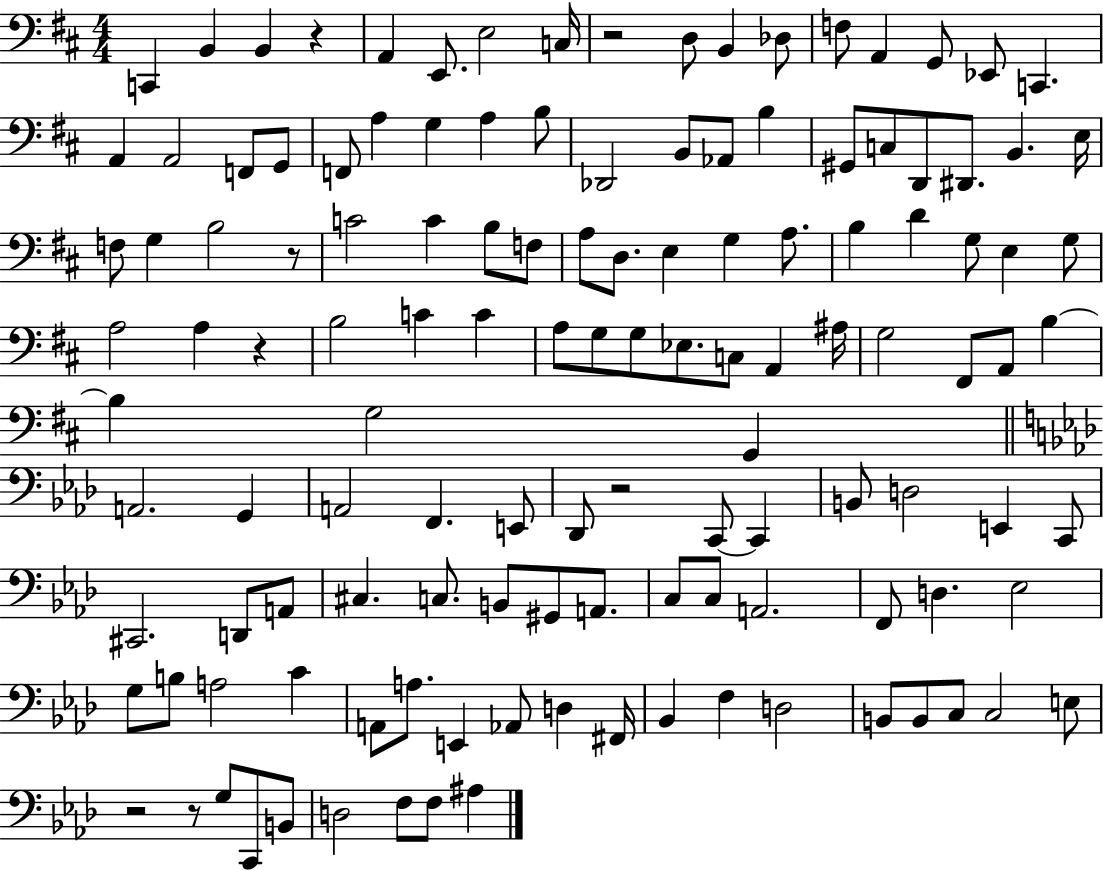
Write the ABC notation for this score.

X:1
T:
M:4/4
L:1/8
K:D clef=bass
=C,,2 B,,2 B,,2 z2 | A,,2 E,,3/2 E,4 =C,/2 | z4 D, B,,2 _D, | =F, A,,2 G,, _E,, =C,,3 |
A,,2 A,,4 =F,, G,, | =F,, A,2 G,2 A,2 B, | _D,,4 B,, _A,, B,2 | ^G,, =C, D,, ^D,,3/2 B,,3 E,/2 |
=F, G,2 B,4 z | =C4 =C2 B, =F, | A, D,3/2 E,2 G,2 A,3/2 | B,2 D2 G, E,2 G, |
A,4 A,2 z2 | B,4 =C2 =C2 | A, G, G, _E,3/2 =C, A,,2 ^A,/2 | G,4 F,, A,, B,2- |
B,2 G,4 G,,2 ||
K:Ab clef=bass
=A,,6 G,,2 | =A,,4 F,,3 =E,, | D,, z4 C,,- C,,2 | =B,, =D,4 =E,,2 C,, |
^C,,6 =D,, =A,, | ^C,3 =C,3/2 =B,, ^G,, =A,,3/2 | C, C, =A,,6 | F,, =D,3 E,4 |
G, =B, =A,4 C2 | =A,, =A,3/2 =E,,2 _A,, =D,2 ^F,,/2 | B,,2 F,2 =D,4 | =B,, =B,, C, C,4 =E, |
z4 z G, C,, =B,, | =D,4 F, F, ^A,2 |]